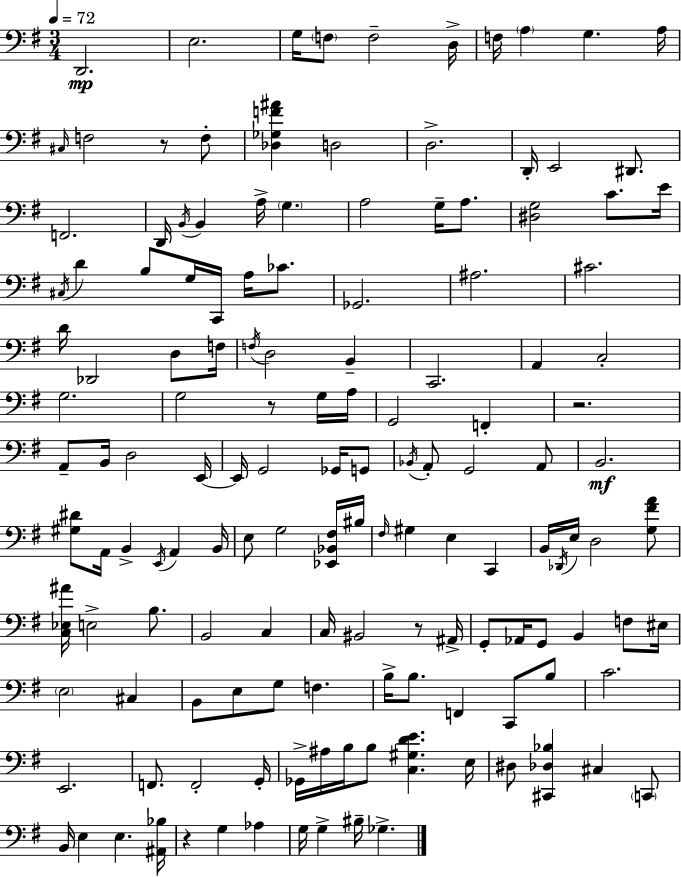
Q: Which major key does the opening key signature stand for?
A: G major